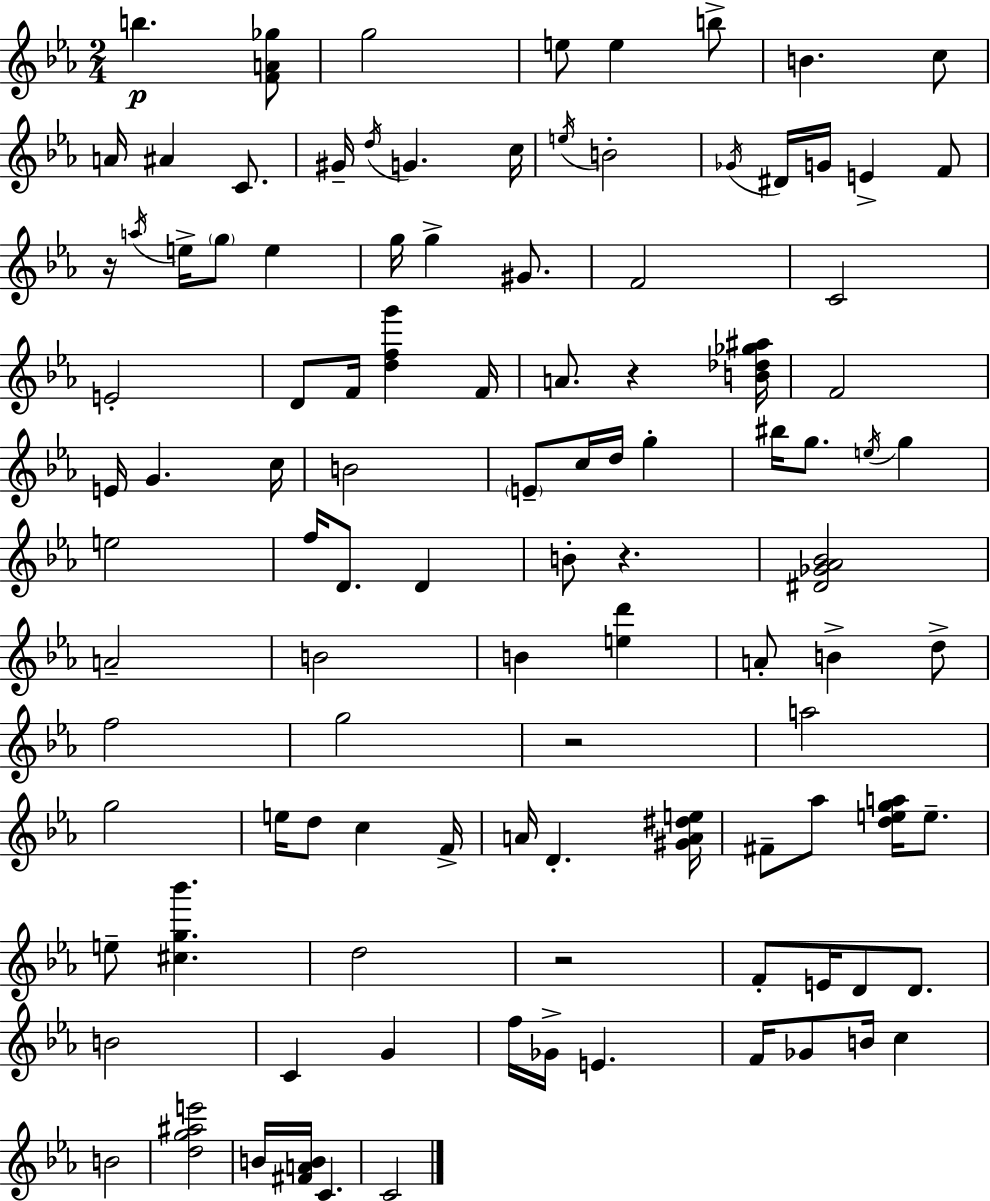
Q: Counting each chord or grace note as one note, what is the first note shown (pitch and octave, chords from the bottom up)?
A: B5